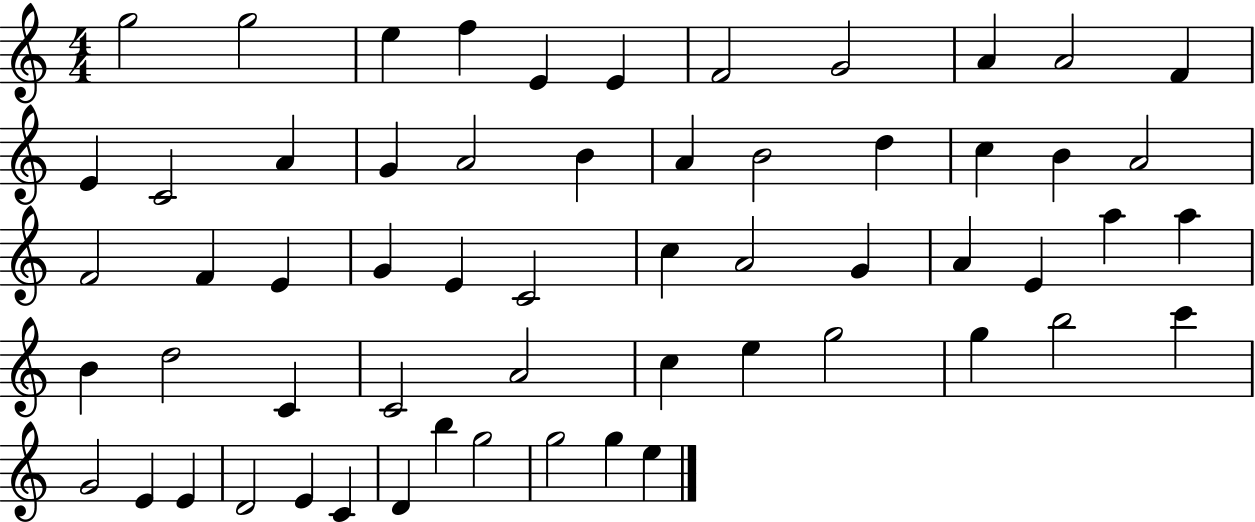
{
  \clef treble
  \numericTimeSignature
  \time 4/4
  \key c \major
  g''2 g''2 | e''4 f''4 e'4 e'4 | f'2 g'2 | a'4 a'2 f'4 | \break e'4 c'2 a'4 | g'4 a'2 b'4 | a'4 b'2 d''4 | c''4 b'4 a'2 | \break f'2 f'4 e'4 | g'4 e'4 c'2 | c''4 a'2 g'4 | a'4 e'4 a''4 a''4 | \break b'4 d''2 c'4 | c'2 a'2 | c''4 e''4 g''2 | g''4 b''2 c'''4 | \break g'2 e'4 e'4 | d'2 e'4 c'4 | d'4 b''4 g''2 | g''2 g''4 e''4 | \break \bar "|."
}